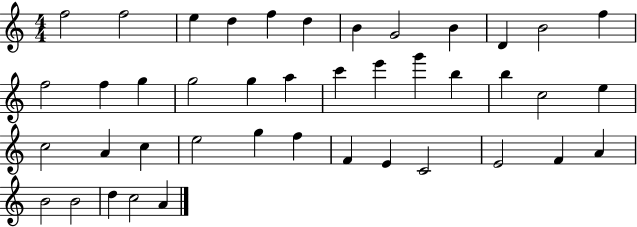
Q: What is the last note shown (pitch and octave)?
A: A4